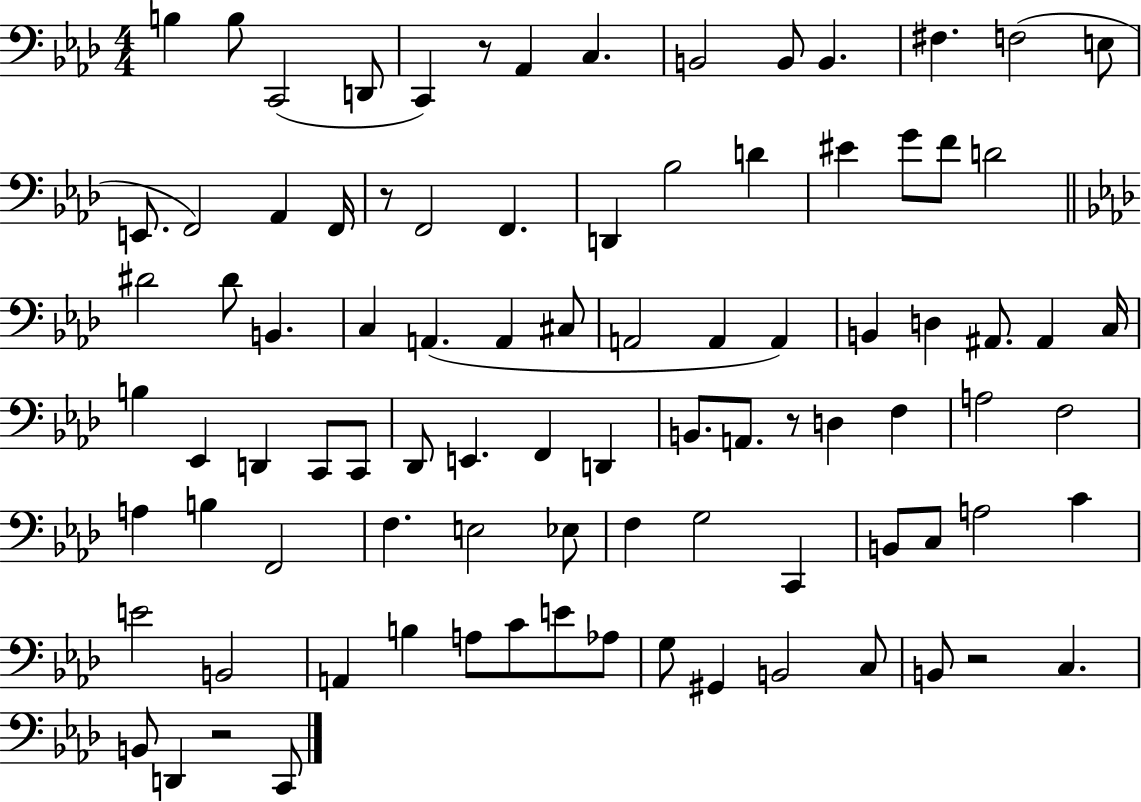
{
  \clef bass
  \numericTimeSignature
  \time 4/4
  \key aes \major
  b4 b8 c,2( d,8 | c,4) r8 aes,4 c4. | b,2 b,8 b,4. | fis4. f2( e8 | \break e,8. f,2) aes,4 f,16 | r8 f,2 f,4. | d,4 bes2 d'4 | eis'4 g'8 f'8 d'2 | \break \bar "||" \break \key f \minor dis'2 dis'8 b,4. | c4 a,4.( a,4 cis8 | a,2 a,4 a,4) | b,4 d4 ais,8. ais,4 c16 | \break b4 ees,4 d,4 c,8 c,8 | des,8 e,4. f,4 d,4 | b,8. a,8. r8 d4 f4 | a2 f2 | \break a4 b4 f,2 | f4. e2 ees8 | f4 g2 c,4 | b,8 c8 a2 c'4 | \break e'2 b,2 | a,4 b4 a8 c'8 e'8 aes8 | g8 gis,4 b,2 c8 | b,8 r2 c4. | \break b,8 d,4 r2 c,8 | \bar "|."
}